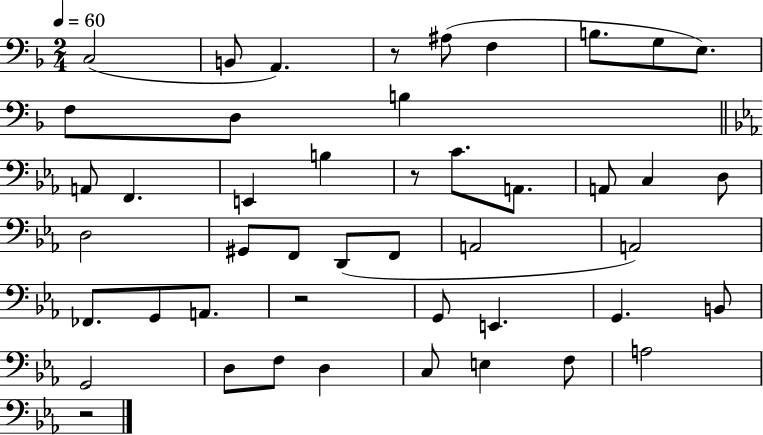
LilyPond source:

{
  \clef bass
  \numericTimeSignature
  \time 2/4
  \key f \major
  \tempo 4 = 60
  c2( | b,8 a,4.) | r8 ais8( f4 | b8. g8 e8.) | \break f8 d8 b4 | \bar "||" \break \key ees \major a,8 f,4. | e,4 b4 | r8 c'8. a,8. | a,8 c4 d8 | \break d2 | gis,8 f,8 d,8( f,8 | a,2 | a,2) | \break fes,8. g,8 a,8. | r2 | g,8 e,4. | g,4. b,8 | \break g,2 | d8 f8 d4 | c8 e4 f8 | a2 | \break r2 | \bar "|."
}